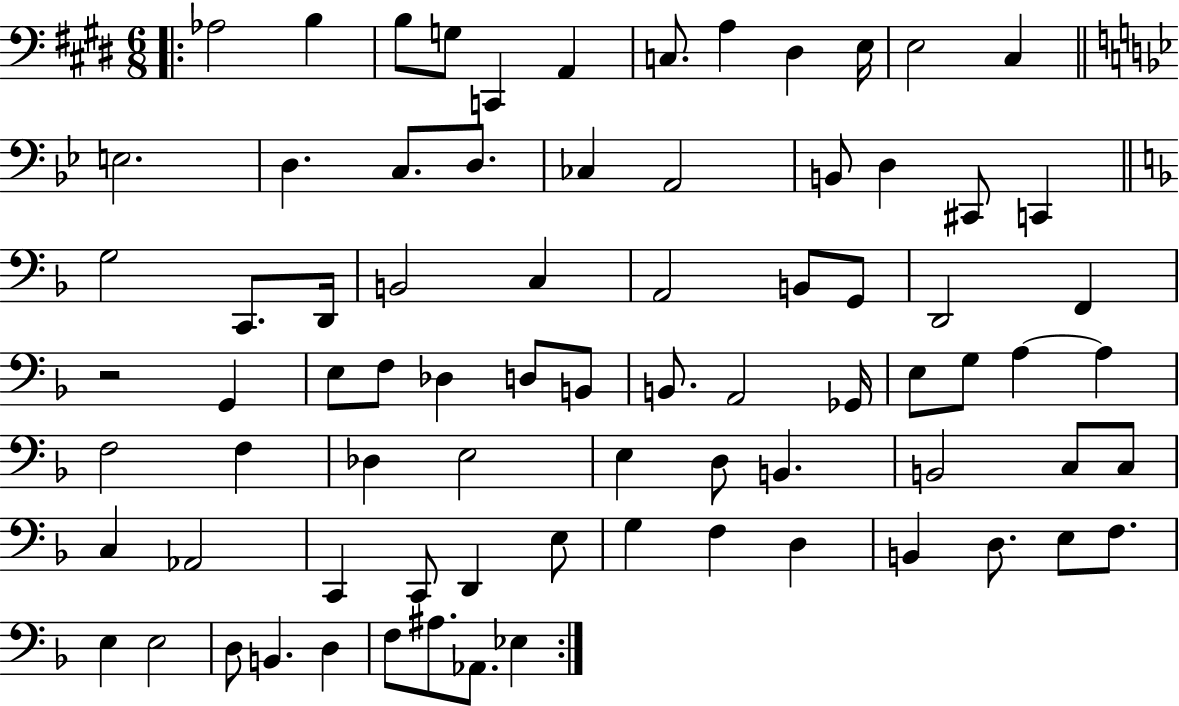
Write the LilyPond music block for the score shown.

{
  \clef bass
  \numericTimeSignature
  \time 6/8
  \key e \major
  \repeat volta 2 { \bar ".|:" aes2 b4 | b8 g8 c,4 a,4 | c8. a4 dis4 e16 | e2 cis4 | \break \bar "||" \break \key bes \major e2. | d4. c8. d8. | ces4 a,2 | b,8 d4 cis,8 c,4 | \break \bar "||" \break \key f \major g2 c,8. d,16 | b,2 c4 | a,2 b,8 g,8 | d,2 f,4 | \break r2 g,4 | e8 f8 des4 d8 b,8 | b,8. a,2 ges,16 | e8 g8 a4~ a4 | \break f2 f4 | des4 e2 | e4 d8 b,4. | b,2 c8 c8 | \break c4 aes,2 | c,4 c,8 d,4 e8 | g4 f4 d4 | b,4 d8. e8 f8. | \break e4 e2 | d8 b,4. d4 | f8 ais8. aes,8. ees4 | }
}